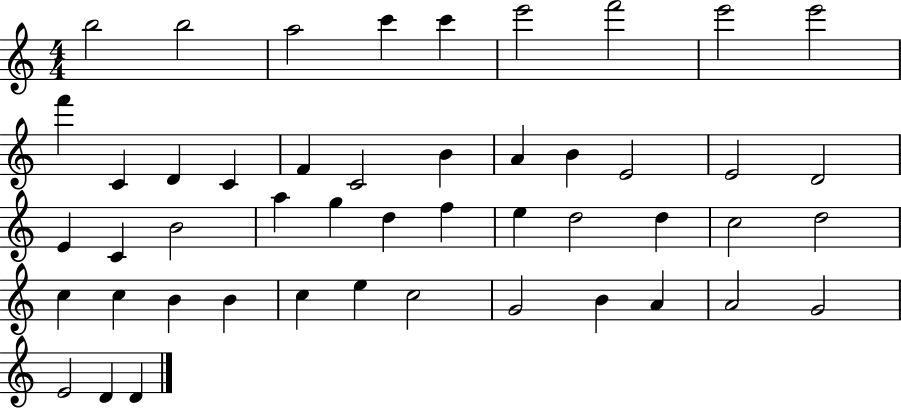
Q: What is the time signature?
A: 4/4